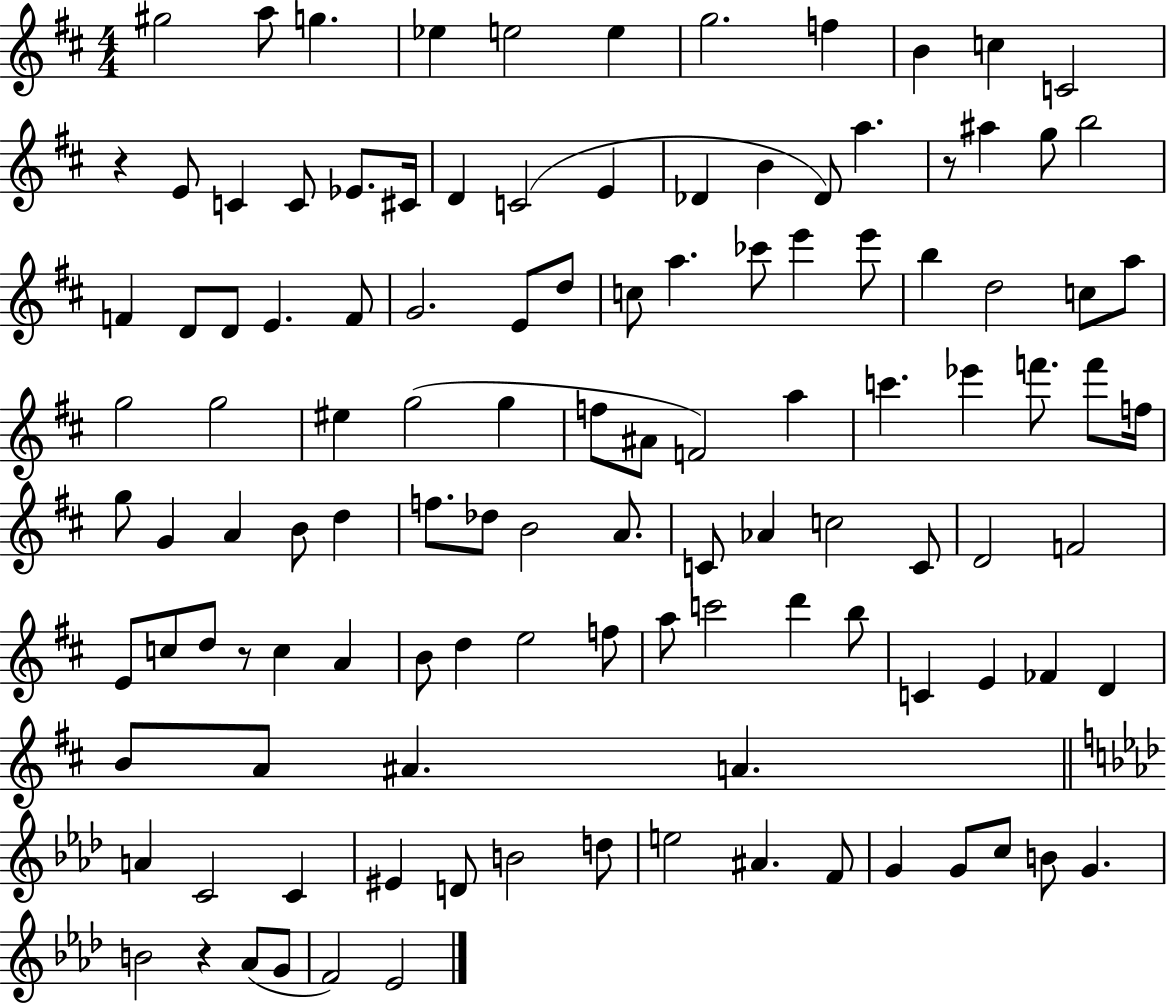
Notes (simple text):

G#5/h A5/e G5/q. Eb5/q E5/h E5/q G5/h. F5/q B4/q C5/q C4/h R/q E4/e C4/q C4/e Eb4/e. C#4/s D4/q C4/h E4/q Db4/q B4/q Db4/e A5/q. R/e A#5/q G5/e B5/h F4/q D4/e D4/e E4/q. F4/e G4/h. E4/e D5/e C5/e A5/q. Cb6/e E6/q E6/e B5/q D5/h C5/e A5/e G5/h G5/h E#5/q G5/h G5/q F5/e A#4/e F4/h A5/q C6/q. Eb6/q F6/e. F6/e F5/s G5/e G4/q A4/q B4/e D5/q F5/e. Db5/e B4/h A4/e. C4/e Ab4/q C5/h C4/e D4/h F4/h E4/e C5/e D5/e R/e C5/q A4/q B4/e D5/q E5/h F5/e A5/e C6/h D6/q B5/e C4/q E4/q Fb4/q D4/q B4/e A4/e A#4/q. A4/q. A4/q C4/h C4/q E#4/q D4/e B4/h D5/e E5/h A#4/q. F4/e G4/q G4/e C5/e B4/e G4/q. B4/h R/q Ab4/e G4/e F4/h Eb4/h